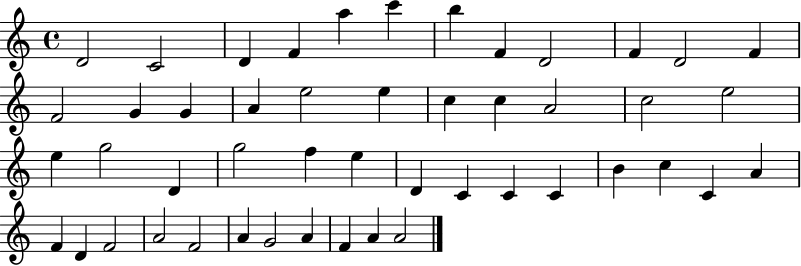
{
  \clef treble
  \time 4/4
  \defaultTimeSignature
  \key c \major
  d'2 c'2 | d'4 f'4 a''4 c'''4 | b''4 f'4 d'2 | f'4 d'2 f'4 | \break f'2 g'4 g'4 | a'4 e''2 e''4 | c''4 c''4 a'2 | c''2 e''2 | \break e''4 g''2 d'4 | g''2 f''4 e''4 | d'4 c'4 c'4 c'4 | b'4 c''4 c'4 a'4 | \break f'4 d'4 f'2 | a'2 f'2 | a'4 g'2 a'4 | f'4 a'4 a'2 | \break \bar "|."
}